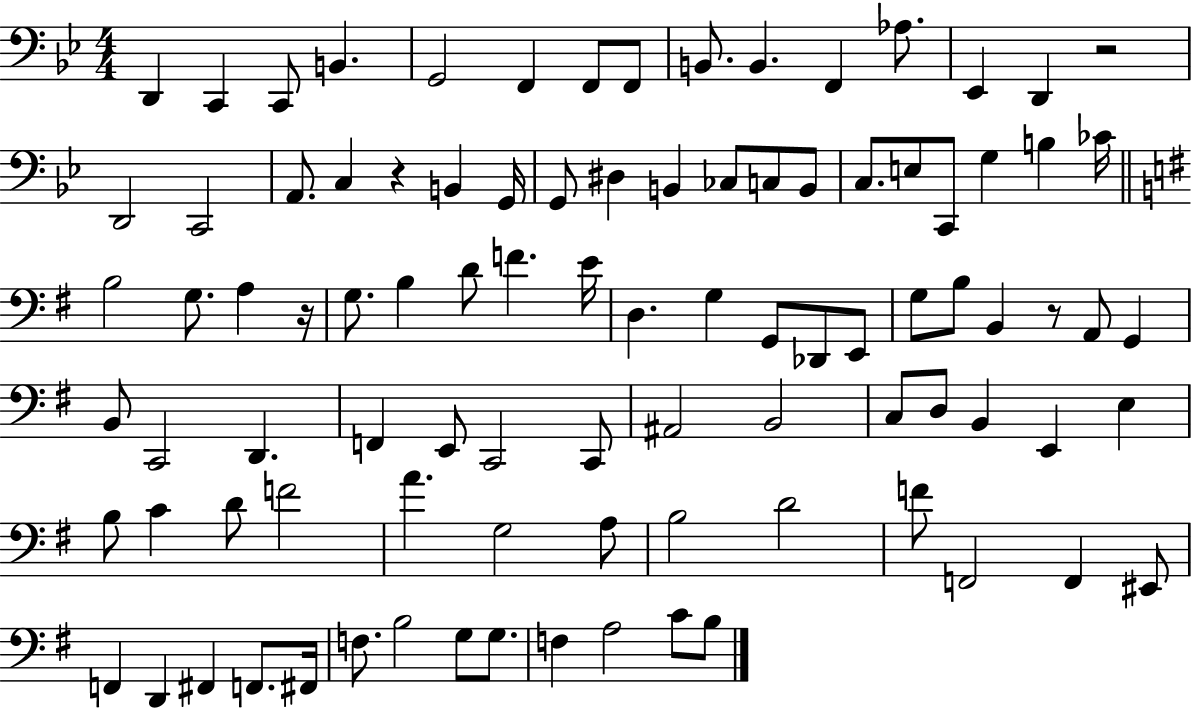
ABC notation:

X:1
T:
M:4/4
L:1/8
K:Bb clef=bass
D,,2 C,,2 C,, =B,,3 | G,,4 F,,2 F,, F,, | =B,,3/2 =B,,3 F,,2 _A,3/2 | E,,2 D,,2 z4 |
D,,4 C,,4 | A,,3/2 C,2 z2 =B,,2 G,,/2 | G,, ^D,2 =B,,2 _C, =C, =B,, | C,3/2 =E, C,, G,2 =B,2 _C/2 ||
K:G clef=bass
B,4 G,3/2 A,2 z/2 | G,3/2 B,2 D =F3 E/2 | D,3 G,2 G,, _D,, E,, | G, B, B,,2 z A,, G,,2 |
B,, C,,4 D,,3 | =F,,2 E,, C,,4 C,, | ^A,,4 B,,4 | C, D, B,,2 E,,2 E,2 |
B, C2 D =F4 | A3 G,4 A, | B,4 D4 | =F =F,,4 =F,,2 ^E,, |
=F,,2 D,,2 ^F,,2 =F,,3/2 ^F,,/2 | =F,3/2 B,4 G, G,3/2 | =F,2 A,4 C B, |]